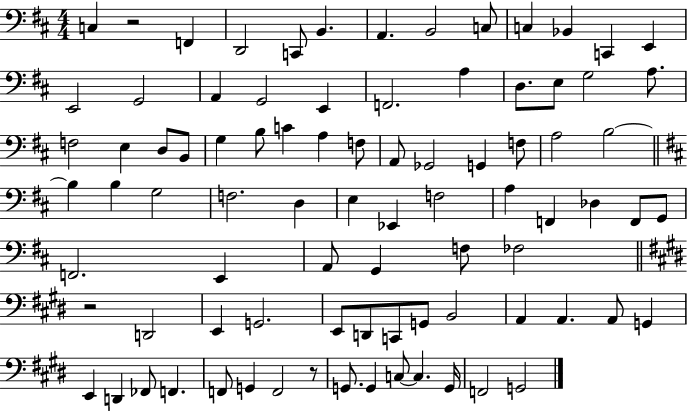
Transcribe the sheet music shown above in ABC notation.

X:1
T:
M:4/4
L:1/8
K:D clef=bass
=C,2 z4 =F,,2 | D,,4 =C,, B,,3 | A,,3 B,,4 =C, | =C,2 _B,,2 =C,,2 E,,2 |
E,,4 G,,4 | A,,2 G,,4 E,,2 | =F,,6 A,2 | D,3/2 E, G,4 A,3/2 |
=F,4 E,2 D, B,, | G,2 B, =C2 A,2 =F, | A,, _G,,4 =G,,2 =F, | A,4 B,4- ||
K:D clef=bass
B,2 B,2 G,4 | =F,6 D,2 | E,2 _E,,2 =F,4 | A,2 =F,,2 _D,2 =F,, G,, |
=F,,6 E,,2 | A,, G,,2 =F, _F,4 ||
K:E clef=bass
z4 =D,,4 | E,,2 =G,,6 | E,, =D,, =C,, =G,, B,,4 | A,,2 A,,3 A,, =G,,2 |
E,,2 =D,,2 _F,, =F,,3 | =F,, =G,,2 =F,,4 z | =G,,3/2 =G,,2 =C,- =C,3 =G,,/2 | =F,,4 =G,,4 |]